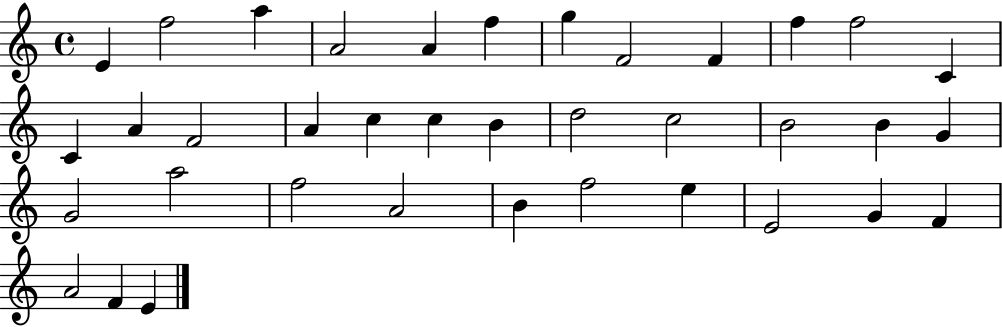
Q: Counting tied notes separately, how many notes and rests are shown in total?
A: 37